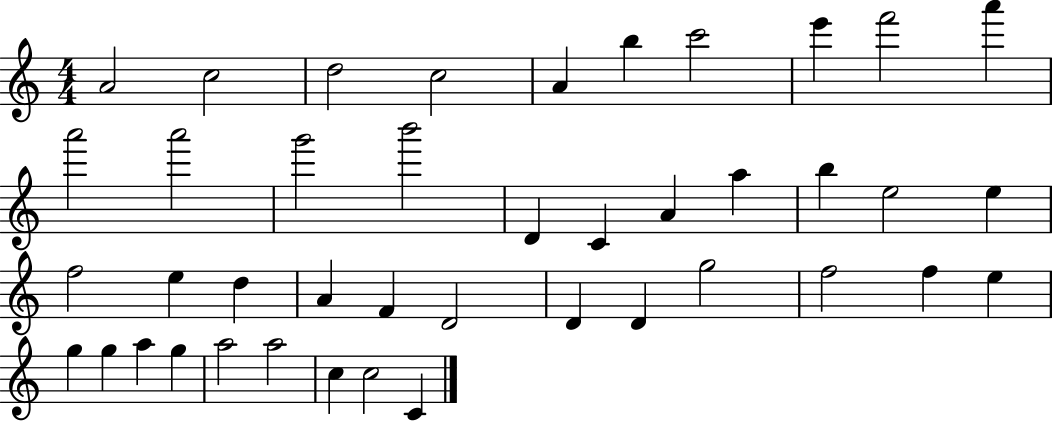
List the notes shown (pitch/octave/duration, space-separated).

A4/h C5/h D5/h C5/h A4/q B5/q C6/h E6/q F6/h A6/q A6/h A6/h G6/h B6/h D4/q C4/q A4/q A5/q B5/q E5/h E5/q F5/h E5/q D5/q A4/q F4/q D4/h D4/q D4/q G5/h F5/h F5/q E5/q G5/q G5/q A5/q G5/q A5/h A5/h C5/q C5/h C4/q